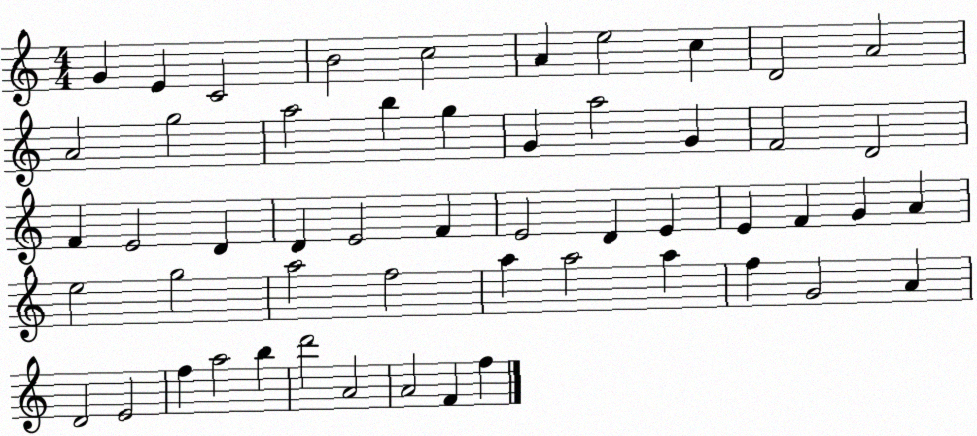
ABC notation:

X:1
T:
M:4/4
L:1/8
K:C
G2 E2 C4 | B4 c4 | A2 e4 c2 | D4 A4 |
A4 g4 | a4 b2 g2 | G2 a4 G2 | F4 D4 |
F2 E4 D2 | D2 E4 F2 | E4 D2 E2 | E2 F2 G2 A2 |
e4 g4 | a4 f4 | a2 a4 a2 | f2 G4 A2 |
D4 E4 | f2 a4 b2 | d'4 A4 | A4 F2 f2 |]